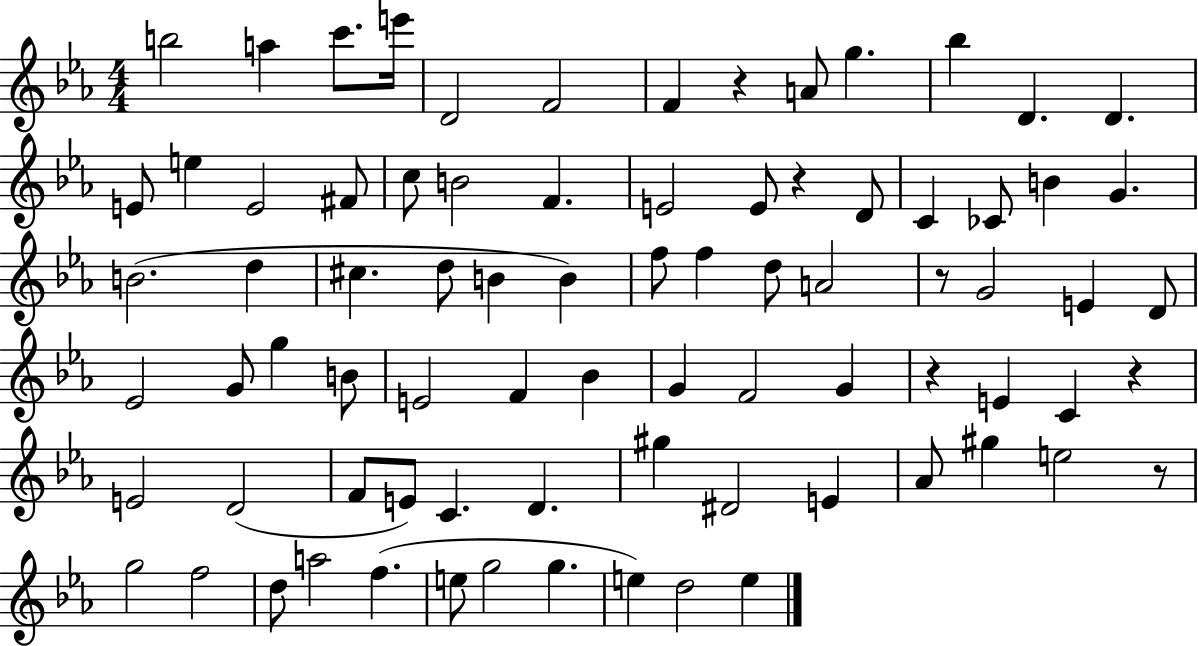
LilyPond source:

{
  \clef treble
  \numericTimeSignature
  \time 4/4
  \key ees \major
  b''2 a''4 c'''8. e'''16 | d'2 f'2 | f'4 r4 a'8 g''4. | bes''4 d'4. d'4. | \break e'8 e''4 e'2 fis'8 | c''8 b'2 f'4. | e'2 e'8 r4 d'8 | c'4 ces'8 b'4 g'4. | \break b'2.( d''4 | cis''4. d''8 b'4 b'4) | f''8 f''4 d''8 a'2 | r8 g'2 e'4 d'8 | \break ees'2 g'8 g''4 b'8 | e'2 f'4 bes'4 | g'4 f'2 g'4 | r4 e'4 c'4 r4 | \break e'2 d'2( | f'8 e'8) c'4. d'4. | gis''4 dis'2 e'4 | aes'8 gis''4 e''2 r8 | \break g''2 f''2 | d''8 a''2 f''4.( | e''8 g''2 g''4. | e''4) d''2 e''4 | \break \bar "|."
}